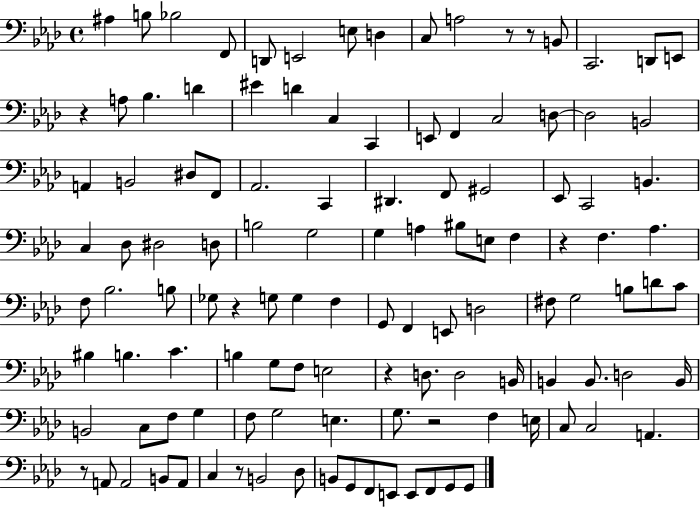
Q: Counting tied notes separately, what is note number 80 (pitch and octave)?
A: B2